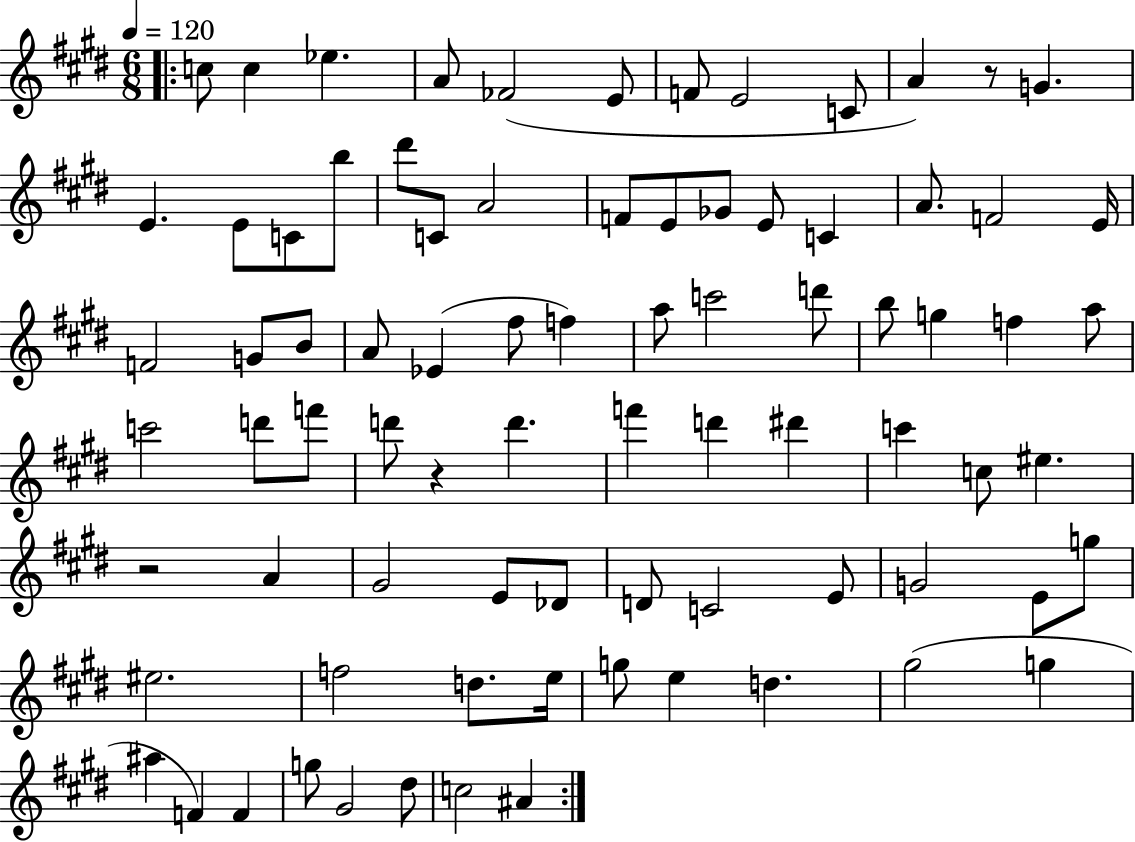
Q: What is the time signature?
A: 6/8